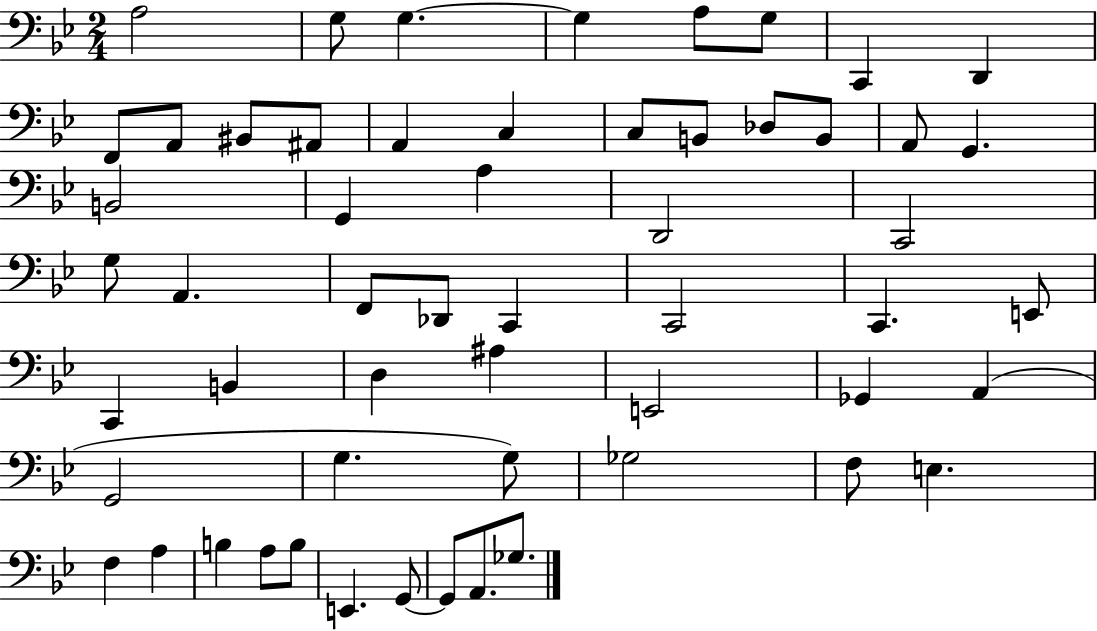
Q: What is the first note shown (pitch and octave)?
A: A3